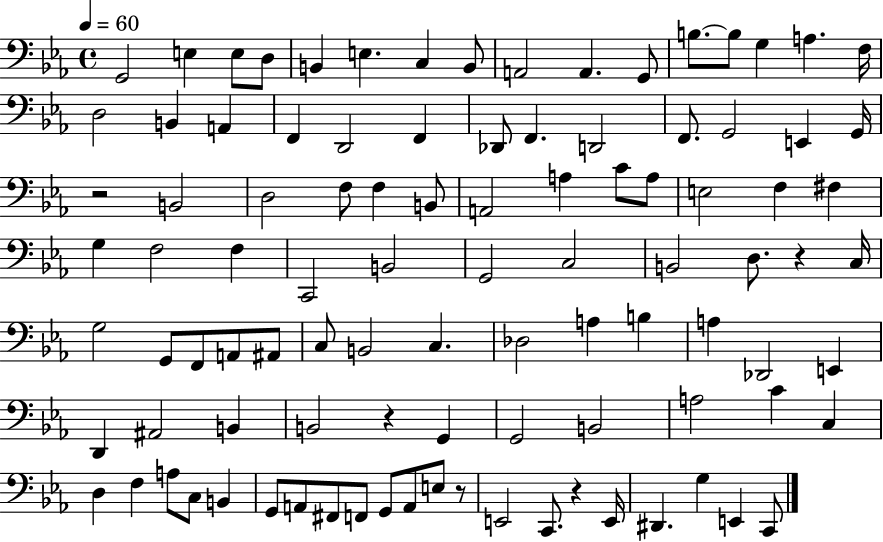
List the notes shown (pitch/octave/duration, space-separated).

G2/h E3/q E3/e D3/e B2/q E3/q. C3/q B2/e A2/h A2/q. G2/e B3/e. B3/e G3/q A3/q. F3/s D3/h B2/q A2/q F2/q D2/h F2/q Db2/e F2/q. D2/h F2/e. G2/h E2/q G2/s R/h B2/h D3/h F3/e F3/q B2/e A2/h A3/q C4/e A3/e E3/h F3/q F#3/q G3/q F3/h F3/q C2/h B2/h G2/h C3/h B2/h D3/e. R/q C3/s G3/h G2/e F2/e A2/e A#2/e C3/e B2/h C3/q. Db3/h A3/q B3/q A3/q Db2/h E2/q D2/q A#2/h B2/q B2/h R/q G2/q G2/h B2/h A3/h C4/q C3/q D3/q F3/q A3/e C3/e B2/q G2/e A2/e F#2/e F2/e G2/e A2/e E3/e R/e E2/h C2/e. R/q E2/s D#2/q. G3/q E2/q C2/e